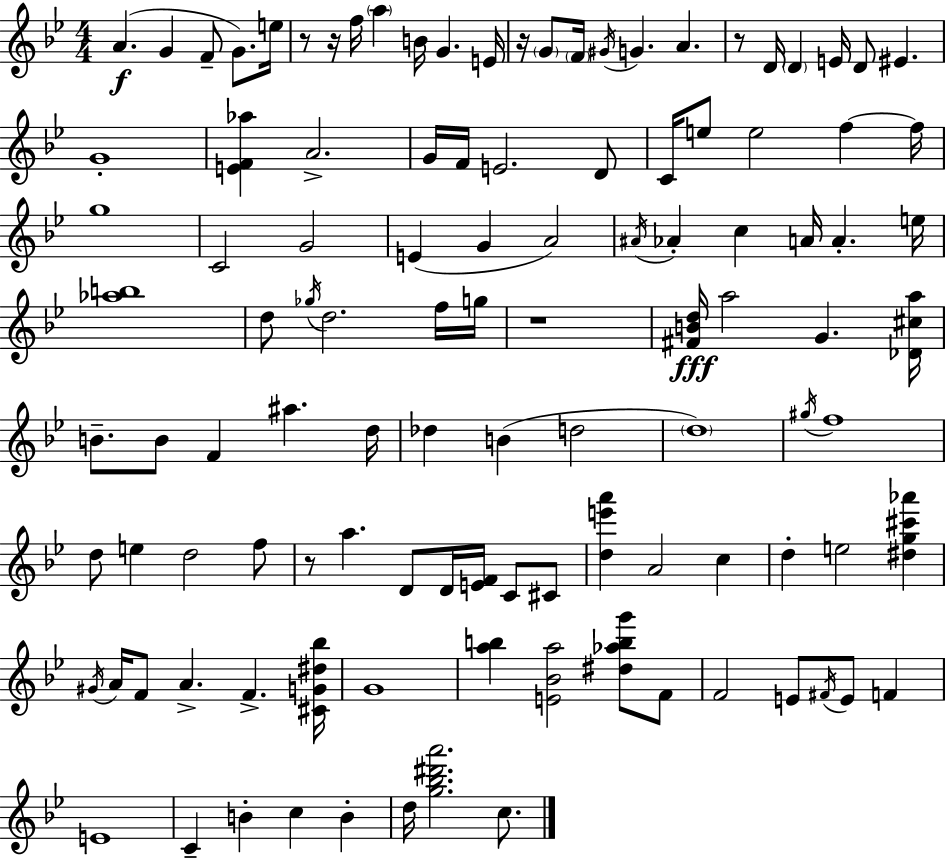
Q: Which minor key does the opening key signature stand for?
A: G minor